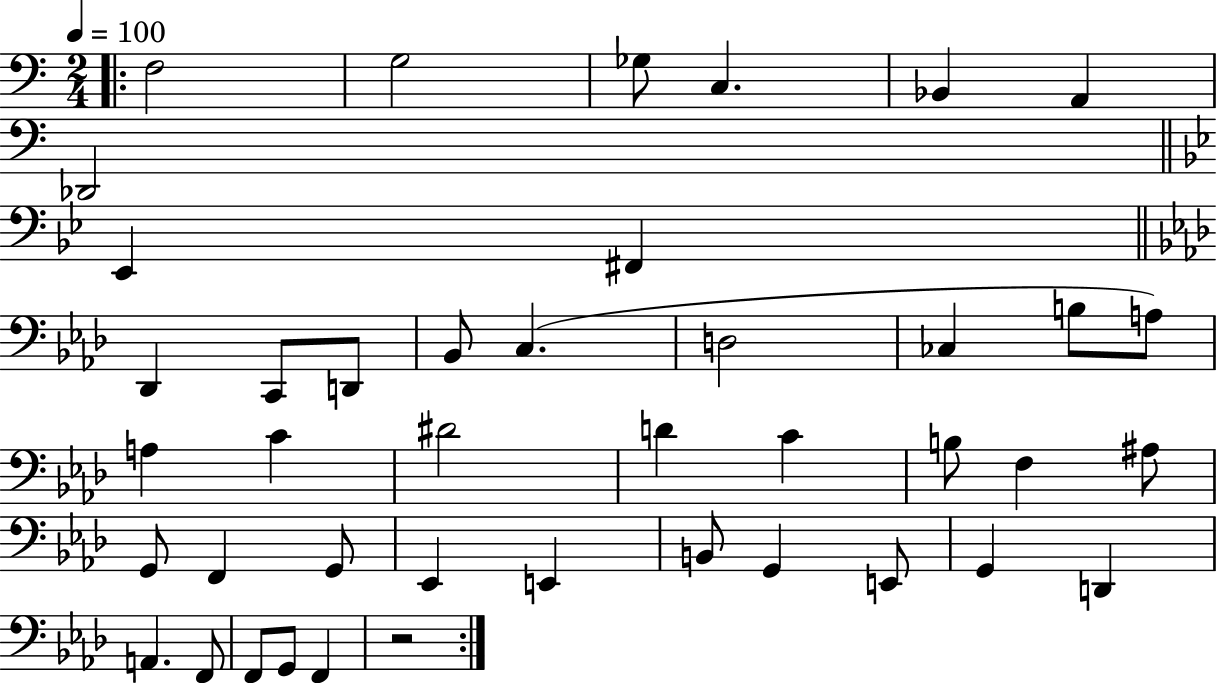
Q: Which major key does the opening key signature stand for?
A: C major